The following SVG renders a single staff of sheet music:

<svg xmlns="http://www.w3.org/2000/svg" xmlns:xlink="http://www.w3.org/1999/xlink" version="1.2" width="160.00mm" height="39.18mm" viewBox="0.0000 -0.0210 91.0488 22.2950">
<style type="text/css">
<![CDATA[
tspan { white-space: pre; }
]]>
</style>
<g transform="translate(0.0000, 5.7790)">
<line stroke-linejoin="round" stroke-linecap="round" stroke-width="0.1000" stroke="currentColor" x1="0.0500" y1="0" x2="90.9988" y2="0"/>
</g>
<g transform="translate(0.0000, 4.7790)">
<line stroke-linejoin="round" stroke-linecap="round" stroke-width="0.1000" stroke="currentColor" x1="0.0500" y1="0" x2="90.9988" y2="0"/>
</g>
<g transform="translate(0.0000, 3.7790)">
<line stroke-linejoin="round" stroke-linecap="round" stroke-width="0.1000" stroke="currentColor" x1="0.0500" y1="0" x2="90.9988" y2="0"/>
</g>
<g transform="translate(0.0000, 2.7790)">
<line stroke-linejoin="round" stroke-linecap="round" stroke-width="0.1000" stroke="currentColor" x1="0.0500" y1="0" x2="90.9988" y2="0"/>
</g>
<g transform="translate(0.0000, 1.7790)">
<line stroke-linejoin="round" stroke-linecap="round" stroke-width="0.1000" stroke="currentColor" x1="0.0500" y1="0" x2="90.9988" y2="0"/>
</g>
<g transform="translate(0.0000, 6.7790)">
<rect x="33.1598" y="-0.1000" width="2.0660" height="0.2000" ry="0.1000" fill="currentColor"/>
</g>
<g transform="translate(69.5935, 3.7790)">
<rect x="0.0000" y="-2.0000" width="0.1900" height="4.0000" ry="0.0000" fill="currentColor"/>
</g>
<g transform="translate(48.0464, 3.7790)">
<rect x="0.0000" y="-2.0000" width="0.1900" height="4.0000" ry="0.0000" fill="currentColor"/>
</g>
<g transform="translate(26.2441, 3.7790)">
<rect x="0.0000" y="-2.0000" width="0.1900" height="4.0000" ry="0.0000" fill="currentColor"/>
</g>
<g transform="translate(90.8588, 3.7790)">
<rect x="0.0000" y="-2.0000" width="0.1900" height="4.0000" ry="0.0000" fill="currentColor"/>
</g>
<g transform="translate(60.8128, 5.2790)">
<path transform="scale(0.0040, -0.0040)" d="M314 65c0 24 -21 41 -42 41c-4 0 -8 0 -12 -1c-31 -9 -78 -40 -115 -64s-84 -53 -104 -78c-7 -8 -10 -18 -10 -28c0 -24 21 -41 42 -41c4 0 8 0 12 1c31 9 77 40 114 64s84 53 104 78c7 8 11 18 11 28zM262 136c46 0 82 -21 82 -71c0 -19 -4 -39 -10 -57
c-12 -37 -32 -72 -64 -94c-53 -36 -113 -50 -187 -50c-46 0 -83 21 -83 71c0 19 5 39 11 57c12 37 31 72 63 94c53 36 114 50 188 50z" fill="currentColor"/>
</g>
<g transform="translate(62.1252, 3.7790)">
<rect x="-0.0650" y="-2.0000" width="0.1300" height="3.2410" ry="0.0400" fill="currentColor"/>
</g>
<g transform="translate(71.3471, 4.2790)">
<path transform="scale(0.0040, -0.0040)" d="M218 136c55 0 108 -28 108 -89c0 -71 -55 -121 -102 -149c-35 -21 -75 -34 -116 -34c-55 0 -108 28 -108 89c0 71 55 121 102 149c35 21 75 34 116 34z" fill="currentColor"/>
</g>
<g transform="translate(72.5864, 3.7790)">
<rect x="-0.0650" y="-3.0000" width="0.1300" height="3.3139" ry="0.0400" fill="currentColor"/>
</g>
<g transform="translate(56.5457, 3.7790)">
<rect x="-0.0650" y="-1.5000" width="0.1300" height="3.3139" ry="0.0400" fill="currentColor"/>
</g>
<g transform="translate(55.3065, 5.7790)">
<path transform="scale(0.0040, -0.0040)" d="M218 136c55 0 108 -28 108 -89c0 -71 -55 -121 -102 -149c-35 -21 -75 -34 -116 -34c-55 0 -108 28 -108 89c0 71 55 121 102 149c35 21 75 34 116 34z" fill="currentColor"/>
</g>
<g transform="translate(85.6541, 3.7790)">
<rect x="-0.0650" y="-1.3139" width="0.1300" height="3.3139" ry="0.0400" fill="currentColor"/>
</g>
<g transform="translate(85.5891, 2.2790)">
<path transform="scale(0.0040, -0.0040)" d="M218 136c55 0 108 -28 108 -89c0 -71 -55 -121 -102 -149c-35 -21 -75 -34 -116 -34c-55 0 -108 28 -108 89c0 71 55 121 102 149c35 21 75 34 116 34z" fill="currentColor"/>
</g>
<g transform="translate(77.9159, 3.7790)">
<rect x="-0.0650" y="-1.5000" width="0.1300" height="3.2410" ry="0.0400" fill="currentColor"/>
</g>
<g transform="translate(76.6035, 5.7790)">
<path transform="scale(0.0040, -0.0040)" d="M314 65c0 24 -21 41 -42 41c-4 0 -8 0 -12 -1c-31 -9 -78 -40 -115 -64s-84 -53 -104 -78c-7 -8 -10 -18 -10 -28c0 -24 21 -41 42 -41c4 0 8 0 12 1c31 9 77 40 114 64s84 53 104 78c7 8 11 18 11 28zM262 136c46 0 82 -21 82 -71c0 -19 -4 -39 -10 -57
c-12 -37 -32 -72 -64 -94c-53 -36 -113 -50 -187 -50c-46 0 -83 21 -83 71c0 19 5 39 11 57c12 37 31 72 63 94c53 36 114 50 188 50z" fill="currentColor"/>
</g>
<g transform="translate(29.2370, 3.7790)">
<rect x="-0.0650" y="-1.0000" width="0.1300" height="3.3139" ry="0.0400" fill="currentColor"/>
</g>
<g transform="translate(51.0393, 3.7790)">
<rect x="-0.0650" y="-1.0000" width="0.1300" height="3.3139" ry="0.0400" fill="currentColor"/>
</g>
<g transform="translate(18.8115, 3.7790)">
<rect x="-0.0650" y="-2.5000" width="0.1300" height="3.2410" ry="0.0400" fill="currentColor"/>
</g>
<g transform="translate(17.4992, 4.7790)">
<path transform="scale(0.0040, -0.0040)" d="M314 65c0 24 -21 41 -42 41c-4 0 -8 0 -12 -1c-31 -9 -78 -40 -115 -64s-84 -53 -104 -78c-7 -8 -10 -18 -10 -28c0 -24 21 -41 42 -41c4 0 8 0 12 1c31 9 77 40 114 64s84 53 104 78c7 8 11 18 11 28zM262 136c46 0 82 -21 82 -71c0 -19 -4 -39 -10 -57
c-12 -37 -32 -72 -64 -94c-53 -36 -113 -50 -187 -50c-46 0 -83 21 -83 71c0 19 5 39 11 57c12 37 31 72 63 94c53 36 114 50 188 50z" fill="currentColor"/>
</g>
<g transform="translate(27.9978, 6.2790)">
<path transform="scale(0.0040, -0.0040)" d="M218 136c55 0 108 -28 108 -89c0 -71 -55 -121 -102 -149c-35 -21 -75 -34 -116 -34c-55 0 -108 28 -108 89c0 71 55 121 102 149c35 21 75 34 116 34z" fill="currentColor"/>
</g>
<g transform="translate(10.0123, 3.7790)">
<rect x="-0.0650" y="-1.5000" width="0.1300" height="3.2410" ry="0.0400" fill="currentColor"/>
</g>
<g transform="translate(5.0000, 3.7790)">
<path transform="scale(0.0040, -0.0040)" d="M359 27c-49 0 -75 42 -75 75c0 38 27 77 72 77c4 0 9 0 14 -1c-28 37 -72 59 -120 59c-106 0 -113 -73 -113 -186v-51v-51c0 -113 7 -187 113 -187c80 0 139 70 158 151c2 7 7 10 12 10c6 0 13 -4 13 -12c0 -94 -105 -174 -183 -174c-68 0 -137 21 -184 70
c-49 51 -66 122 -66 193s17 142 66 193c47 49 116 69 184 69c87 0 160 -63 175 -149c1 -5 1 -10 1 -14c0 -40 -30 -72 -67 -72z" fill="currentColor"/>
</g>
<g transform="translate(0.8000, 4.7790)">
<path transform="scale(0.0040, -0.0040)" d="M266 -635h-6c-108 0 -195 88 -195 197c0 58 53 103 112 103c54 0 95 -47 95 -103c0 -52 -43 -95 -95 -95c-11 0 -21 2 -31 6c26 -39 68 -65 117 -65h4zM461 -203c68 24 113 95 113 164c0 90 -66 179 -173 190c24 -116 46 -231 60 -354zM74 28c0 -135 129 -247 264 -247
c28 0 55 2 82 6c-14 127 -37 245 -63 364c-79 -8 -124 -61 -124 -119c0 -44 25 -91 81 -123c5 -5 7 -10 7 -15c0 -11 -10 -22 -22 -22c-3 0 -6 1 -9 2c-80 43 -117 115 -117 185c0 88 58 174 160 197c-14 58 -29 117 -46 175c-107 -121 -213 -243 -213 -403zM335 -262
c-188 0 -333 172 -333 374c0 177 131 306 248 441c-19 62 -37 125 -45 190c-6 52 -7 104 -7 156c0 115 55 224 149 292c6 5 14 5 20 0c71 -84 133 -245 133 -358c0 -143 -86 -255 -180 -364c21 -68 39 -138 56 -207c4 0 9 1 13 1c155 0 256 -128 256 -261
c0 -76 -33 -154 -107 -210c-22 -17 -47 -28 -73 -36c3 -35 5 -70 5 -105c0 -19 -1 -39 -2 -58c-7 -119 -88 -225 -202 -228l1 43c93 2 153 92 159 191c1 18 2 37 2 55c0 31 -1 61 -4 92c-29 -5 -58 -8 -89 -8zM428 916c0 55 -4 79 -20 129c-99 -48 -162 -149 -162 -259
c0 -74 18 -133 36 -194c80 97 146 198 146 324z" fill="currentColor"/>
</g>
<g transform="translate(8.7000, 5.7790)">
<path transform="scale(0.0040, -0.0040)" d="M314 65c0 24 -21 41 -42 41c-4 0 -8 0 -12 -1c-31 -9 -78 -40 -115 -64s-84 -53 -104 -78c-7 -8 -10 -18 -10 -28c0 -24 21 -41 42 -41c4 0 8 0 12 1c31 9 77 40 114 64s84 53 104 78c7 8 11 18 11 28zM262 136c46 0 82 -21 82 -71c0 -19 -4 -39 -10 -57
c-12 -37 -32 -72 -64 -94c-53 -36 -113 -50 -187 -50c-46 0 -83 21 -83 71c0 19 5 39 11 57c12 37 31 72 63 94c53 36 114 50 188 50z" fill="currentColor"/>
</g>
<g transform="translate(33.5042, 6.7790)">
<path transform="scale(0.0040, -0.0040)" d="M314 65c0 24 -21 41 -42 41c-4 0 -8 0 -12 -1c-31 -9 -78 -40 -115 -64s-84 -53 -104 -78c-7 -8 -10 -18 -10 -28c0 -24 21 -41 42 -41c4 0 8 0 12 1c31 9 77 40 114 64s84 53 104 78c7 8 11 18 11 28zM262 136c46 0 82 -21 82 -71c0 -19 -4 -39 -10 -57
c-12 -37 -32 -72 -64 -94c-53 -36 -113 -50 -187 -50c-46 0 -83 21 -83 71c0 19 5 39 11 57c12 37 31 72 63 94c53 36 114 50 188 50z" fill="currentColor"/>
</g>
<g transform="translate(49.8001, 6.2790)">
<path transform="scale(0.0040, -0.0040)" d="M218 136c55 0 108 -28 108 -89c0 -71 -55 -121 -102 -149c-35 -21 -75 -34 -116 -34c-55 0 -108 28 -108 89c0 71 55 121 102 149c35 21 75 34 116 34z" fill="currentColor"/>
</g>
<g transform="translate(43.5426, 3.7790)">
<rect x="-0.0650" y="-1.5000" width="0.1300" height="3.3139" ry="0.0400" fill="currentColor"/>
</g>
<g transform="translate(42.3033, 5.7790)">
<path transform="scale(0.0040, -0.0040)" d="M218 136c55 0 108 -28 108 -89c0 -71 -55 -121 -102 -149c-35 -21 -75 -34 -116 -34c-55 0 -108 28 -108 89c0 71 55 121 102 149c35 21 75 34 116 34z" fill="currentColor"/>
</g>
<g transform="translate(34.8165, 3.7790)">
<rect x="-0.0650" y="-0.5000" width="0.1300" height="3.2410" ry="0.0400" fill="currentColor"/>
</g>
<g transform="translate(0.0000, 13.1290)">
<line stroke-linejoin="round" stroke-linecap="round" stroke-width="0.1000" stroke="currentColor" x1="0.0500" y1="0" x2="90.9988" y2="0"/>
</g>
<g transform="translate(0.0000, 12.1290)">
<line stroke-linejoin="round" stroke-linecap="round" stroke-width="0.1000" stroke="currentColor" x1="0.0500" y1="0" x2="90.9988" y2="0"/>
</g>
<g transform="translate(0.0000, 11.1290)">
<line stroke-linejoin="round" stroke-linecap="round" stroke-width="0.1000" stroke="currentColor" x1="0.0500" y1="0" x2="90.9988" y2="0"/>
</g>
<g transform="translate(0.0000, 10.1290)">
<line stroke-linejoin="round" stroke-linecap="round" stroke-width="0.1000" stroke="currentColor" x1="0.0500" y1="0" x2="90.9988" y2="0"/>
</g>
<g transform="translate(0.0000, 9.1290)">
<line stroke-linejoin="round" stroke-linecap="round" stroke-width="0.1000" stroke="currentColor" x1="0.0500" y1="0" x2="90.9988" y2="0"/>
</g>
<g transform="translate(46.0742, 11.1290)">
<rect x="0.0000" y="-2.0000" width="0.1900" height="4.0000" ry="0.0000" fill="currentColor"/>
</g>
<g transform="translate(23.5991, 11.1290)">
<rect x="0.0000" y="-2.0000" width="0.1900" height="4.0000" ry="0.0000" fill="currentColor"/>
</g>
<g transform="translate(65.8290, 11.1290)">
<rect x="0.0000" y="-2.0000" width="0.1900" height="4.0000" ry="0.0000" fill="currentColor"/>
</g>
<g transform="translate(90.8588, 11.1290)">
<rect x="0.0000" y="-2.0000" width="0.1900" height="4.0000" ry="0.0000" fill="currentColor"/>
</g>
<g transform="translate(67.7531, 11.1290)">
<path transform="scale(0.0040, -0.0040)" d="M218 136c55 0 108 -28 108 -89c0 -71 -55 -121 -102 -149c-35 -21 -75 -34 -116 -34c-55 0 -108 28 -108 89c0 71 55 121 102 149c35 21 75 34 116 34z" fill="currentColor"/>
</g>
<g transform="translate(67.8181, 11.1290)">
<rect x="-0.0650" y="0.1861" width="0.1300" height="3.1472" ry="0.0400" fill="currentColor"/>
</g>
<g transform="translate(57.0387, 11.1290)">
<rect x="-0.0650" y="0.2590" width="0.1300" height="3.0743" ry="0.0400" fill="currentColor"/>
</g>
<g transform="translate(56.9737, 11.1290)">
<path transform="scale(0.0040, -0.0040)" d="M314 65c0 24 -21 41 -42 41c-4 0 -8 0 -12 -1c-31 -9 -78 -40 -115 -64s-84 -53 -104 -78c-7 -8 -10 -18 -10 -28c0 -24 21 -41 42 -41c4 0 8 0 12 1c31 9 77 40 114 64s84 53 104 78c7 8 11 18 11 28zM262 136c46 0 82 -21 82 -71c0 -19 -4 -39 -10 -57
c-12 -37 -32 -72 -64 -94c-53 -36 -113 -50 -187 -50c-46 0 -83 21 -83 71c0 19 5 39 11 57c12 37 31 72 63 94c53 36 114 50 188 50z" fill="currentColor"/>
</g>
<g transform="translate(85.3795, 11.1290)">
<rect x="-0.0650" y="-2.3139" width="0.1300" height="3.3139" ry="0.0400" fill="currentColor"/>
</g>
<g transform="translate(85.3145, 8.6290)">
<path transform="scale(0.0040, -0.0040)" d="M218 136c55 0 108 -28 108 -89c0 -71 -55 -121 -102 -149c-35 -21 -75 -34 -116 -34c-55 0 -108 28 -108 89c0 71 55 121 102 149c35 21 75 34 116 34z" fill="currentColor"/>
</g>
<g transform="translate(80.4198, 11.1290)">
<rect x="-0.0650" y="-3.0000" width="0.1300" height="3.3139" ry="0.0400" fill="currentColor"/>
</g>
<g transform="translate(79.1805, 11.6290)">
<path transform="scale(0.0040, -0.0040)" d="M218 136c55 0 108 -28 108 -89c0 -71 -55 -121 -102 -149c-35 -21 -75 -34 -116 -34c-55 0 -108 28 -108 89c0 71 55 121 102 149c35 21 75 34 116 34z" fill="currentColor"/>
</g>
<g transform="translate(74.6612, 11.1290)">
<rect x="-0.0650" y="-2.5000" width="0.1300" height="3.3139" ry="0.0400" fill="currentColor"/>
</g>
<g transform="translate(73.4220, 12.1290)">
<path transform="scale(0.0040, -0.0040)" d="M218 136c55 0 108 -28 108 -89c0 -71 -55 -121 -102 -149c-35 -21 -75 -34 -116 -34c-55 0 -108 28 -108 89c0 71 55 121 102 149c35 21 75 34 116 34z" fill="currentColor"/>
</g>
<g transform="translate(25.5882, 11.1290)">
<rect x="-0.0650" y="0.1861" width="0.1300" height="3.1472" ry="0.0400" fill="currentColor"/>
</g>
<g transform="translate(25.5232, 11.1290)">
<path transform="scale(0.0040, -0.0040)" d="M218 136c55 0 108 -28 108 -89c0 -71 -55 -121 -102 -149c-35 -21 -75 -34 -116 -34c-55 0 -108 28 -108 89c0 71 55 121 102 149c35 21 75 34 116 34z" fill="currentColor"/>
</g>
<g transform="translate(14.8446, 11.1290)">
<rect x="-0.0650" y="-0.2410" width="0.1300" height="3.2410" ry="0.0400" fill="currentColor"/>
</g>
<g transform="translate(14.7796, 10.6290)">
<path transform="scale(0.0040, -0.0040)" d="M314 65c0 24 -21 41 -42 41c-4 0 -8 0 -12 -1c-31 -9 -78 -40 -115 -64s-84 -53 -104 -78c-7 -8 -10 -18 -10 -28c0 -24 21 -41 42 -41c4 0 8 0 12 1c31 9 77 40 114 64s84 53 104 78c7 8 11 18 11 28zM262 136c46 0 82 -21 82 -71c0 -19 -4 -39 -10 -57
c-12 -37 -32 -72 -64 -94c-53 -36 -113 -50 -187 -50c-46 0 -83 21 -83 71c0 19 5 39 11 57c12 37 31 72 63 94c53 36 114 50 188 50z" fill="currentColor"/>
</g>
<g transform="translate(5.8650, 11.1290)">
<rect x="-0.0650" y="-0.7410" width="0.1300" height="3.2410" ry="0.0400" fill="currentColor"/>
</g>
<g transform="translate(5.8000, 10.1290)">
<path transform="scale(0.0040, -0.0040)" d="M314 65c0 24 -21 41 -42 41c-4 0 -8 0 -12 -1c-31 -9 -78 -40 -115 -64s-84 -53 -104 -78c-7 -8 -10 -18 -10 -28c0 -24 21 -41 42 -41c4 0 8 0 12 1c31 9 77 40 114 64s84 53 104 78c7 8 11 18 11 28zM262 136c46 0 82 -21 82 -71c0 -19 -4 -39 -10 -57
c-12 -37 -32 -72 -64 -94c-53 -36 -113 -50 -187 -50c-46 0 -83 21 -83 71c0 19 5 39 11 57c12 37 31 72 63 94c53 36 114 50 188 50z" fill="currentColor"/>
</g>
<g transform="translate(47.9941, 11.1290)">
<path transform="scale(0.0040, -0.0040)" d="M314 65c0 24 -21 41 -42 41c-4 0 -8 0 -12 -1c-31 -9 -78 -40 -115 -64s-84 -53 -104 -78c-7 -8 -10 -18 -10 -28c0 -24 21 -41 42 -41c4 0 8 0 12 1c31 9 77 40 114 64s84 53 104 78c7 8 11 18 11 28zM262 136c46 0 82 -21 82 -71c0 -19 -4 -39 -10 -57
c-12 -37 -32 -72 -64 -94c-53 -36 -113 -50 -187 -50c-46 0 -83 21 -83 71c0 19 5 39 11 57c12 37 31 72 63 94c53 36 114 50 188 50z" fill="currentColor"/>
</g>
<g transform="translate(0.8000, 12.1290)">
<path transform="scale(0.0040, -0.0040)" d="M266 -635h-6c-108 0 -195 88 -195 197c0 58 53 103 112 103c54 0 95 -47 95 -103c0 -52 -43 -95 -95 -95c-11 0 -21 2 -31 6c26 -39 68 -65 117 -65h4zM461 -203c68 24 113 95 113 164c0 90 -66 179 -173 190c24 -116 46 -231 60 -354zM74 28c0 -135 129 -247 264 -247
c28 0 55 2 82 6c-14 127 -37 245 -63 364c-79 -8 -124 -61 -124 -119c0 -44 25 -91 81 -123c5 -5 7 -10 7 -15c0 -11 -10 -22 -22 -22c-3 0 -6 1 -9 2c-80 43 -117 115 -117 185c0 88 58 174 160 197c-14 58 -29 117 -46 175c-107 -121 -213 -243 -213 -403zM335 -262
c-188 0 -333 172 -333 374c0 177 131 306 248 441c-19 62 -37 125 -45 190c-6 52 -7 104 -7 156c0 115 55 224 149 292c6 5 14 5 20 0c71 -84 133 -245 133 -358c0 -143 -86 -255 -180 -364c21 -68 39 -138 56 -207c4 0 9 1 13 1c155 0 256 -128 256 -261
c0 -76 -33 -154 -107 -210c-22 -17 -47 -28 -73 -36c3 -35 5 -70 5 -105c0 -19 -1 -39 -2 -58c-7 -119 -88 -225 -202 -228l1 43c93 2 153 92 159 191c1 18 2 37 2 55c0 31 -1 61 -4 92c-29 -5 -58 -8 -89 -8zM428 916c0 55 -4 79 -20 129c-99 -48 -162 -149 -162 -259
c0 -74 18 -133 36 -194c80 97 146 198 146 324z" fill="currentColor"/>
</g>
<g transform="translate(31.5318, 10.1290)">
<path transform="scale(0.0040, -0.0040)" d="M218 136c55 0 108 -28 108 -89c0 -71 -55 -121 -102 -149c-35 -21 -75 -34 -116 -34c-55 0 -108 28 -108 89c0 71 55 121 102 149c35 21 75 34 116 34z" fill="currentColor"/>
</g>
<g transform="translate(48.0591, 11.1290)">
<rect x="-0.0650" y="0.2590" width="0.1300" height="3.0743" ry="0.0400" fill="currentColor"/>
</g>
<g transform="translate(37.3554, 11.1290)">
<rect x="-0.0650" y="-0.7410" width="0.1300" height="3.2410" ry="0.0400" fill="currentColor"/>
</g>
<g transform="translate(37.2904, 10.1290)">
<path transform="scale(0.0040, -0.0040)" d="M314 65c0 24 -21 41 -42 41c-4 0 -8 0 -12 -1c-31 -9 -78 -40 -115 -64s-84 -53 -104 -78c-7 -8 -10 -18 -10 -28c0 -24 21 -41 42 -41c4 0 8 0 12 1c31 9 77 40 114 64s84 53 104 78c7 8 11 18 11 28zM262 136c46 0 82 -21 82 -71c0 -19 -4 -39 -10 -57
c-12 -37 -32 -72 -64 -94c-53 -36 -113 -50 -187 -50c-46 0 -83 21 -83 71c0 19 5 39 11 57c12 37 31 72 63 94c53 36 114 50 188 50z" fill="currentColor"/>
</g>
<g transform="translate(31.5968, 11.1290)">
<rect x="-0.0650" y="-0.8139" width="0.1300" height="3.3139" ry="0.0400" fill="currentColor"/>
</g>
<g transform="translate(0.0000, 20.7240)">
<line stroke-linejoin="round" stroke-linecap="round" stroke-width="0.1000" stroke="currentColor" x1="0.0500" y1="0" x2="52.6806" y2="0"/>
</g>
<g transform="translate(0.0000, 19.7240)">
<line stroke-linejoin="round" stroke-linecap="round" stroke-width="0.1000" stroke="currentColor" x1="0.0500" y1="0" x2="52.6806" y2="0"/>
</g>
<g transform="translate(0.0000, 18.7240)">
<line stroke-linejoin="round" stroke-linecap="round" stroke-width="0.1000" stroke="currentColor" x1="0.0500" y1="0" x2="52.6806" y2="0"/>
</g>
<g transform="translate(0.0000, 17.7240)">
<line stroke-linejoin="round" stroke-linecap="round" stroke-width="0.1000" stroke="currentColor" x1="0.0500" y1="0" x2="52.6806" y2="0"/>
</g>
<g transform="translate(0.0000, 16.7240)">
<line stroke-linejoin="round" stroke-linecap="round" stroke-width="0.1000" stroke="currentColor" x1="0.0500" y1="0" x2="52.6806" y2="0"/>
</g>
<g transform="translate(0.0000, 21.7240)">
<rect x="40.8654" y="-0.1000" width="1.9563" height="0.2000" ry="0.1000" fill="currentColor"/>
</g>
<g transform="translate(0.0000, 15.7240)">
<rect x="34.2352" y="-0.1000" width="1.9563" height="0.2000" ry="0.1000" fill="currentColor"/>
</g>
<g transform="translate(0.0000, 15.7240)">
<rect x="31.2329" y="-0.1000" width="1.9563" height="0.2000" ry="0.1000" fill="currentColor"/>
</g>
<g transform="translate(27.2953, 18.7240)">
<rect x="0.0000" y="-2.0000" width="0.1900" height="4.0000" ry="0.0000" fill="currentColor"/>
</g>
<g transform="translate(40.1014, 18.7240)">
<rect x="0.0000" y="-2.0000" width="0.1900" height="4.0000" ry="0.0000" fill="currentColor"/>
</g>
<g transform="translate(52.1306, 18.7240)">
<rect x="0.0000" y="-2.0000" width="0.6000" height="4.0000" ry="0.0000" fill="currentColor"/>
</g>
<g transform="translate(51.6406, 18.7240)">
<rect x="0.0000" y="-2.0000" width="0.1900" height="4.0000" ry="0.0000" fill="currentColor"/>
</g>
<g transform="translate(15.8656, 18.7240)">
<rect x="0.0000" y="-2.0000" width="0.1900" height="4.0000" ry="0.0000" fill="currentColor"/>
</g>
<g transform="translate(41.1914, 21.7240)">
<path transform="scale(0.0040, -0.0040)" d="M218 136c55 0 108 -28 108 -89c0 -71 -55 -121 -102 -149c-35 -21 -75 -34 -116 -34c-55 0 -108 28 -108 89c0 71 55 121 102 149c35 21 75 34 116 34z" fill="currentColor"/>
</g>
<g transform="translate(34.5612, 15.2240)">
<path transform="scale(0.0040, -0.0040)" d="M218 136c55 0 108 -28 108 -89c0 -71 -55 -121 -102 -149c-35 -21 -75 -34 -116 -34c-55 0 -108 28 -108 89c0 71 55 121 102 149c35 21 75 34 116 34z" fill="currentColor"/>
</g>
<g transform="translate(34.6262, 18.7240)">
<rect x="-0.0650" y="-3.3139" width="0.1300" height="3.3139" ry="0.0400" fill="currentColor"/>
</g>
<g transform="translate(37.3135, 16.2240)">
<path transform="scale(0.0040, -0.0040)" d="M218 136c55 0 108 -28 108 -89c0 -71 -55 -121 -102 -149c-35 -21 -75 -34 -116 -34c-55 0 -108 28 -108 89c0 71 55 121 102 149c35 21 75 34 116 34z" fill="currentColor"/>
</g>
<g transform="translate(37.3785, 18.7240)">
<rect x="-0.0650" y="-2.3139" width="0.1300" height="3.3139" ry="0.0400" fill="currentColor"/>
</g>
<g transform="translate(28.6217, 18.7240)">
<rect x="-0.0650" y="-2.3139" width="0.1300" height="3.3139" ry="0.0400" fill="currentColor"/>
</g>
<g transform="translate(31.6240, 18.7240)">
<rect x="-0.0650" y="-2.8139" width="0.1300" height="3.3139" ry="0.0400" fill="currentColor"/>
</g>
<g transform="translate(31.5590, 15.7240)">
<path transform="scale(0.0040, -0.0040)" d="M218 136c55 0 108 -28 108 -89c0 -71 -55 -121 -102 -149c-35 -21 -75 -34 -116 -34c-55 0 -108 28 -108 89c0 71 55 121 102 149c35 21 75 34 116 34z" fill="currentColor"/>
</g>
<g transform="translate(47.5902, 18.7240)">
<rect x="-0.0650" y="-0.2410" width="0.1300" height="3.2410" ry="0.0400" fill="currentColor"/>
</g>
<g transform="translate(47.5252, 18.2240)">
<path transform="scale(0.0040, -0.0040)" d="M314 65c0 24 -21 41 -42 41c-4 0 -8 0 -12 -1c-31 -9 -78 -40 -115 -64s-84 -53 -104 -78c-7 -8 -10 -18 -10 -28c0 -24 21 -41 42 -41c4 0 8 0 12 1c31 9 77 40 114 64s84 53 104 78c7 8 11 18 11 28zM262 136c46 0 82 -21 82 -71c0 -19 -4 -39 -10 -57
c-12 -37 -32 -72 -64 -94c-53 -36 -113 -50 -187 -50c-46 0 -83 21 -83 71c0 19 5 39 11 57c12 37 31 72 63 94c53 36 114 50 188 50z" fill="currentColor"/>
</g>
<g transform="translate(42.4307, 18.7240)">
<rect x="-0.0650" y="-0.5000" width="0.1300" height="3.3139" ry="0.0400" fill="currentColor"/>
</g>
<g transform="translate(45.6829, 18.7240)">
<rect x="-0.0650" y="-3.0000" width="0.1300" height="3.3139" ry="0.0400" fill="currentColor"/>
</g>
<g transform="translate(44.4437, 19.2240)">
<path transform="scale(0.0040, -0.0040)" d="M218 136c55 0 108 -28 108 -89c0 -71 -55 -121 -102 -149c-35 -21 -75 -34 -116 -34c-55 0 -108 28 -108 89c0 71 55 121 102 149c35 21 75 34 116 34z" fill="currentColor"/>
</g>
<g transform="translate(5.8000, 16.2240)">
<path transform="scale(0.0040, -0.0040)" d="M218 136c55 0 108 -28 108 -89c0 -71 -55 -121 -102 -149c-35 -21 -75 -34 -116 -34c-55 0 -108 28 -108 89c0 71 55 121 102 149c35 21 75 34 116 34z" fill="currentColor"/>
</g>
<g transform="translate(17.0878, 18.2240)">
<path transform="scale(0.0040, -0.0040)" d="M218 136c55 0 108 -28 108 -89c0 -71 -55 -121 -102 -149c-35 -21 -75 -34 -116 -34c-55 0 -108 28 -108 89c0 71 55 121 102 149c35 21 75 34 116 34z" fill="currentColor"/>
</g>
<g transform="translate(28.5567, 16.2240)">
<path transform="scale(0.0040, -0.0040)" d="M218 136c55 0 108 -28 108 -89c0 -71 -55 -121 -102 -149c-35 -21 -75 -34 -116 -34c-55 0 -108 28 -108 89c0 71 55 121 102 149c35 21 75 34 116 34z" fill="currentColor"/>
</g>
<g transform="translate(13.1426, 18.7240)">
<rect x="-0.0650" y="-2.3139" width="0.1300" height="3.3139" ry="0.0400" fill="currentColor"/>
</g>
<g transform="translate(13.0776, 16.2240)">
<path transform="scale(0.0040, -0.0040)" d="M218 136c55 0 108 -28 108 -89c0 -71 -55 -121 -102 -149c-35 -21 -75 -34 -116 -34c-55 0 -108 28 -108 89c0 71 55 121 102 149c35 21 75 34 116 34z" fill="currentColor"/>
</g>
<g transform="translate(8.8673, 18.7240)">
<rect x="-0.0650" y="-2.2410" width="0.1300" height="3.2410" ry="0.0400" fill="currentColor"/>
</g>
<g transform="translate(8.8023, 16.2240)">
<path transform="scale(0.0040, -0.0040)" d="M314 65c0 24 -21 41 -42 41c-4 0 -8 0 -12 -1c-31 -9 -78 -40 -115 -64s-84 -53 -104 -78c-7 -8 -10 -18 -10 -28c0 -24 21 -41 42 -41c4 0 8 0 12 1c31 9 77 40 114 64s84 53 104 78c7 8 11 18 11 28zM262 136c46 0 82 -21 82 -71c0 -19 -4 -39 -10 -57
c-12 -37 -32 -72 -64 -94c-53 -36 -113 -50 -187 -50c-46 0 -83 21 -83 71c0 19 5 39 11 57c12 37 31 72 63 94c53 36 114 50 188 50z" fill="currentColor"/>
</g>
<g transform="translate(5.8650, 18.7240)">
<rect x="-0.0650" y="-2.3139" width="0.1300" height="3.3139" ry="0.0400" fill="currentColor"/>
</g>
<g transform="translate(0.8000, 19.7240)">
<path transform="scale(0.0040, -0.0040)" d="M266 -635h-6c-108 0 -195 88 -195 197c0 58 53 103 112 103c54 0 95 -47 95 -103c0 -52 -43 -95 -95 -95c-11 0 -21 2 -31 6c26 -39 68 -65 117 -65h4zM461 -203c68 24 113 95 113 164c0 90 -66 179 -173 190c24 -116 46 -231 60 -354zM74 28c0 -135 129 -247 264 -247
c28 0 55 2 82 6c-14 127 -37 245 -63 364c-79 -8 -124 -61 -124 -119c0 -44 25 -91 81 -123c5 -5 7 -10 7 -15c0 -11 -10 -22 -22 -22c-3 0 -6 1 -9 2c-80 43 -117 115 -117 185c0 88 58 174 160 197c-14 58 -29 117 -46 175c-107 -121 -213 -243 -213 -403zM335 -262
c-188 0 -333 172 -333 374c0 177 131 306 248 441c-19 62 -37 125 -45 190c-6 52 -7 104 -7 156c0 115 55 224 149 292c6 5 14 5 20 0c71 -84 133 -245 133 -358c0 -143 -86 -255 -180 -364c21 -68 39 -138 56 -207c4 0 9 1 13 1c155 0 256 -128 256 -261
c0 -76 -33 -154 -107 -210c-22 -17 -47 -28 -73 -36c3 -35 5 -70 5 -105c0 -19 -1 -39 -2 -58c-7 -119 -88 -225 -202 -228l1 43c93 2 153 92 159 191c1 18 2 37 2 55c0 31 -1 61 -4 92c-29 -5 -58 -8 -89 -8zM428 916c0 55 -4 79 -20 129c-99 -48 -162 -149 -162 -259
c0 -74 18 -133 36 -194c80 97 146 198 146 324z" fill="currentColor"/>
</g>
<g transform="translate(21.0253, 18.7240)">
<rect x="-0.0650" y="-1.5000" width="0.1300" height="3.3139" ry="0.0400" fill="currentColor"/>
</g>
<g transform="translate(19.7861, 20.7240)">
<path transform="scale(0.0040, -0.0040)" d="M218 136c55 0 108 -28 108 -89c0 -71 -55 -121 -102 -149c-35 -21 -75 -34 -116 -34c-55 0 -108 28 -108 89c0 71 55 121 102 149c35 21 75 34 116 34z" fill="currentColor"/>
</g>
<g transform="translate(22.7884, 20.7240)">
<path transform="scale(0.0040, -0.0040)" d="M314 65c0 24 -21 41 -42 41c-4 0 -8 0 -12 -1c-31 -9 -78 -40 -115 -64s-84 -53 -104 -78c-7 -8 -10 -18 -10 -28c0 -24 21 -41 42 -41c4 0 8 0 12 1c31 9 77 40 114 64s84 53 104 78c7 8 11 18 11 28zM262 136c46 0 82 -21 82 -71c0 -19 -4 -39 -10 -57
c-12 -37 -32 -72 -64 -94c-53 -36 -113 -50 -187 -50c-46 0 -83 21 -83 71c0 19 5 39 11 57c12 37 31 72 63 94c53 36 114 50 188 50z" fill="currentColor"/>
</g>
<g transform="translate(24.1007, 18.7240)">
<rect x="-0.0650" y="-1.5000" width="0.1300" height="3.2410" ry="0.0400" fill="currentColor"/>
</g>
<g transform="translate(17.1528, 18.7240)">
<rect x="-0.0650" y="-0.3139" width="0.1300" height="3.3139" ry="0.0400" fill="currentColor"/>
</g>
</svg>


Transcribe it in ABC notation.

X:1
T:
M:C
L:1/8
K:C
E4 G4 | D2 C4 E2 | D2 E2 F4 | A2 E4 e2 |
d4 c4 | B2 d2 d4 | B4 B4 | B2 G2 A2 g2 |
g2 g4 g2 | c2 E2 E4 | g2 a2 b2 g2 | C2 A2 c4 |]